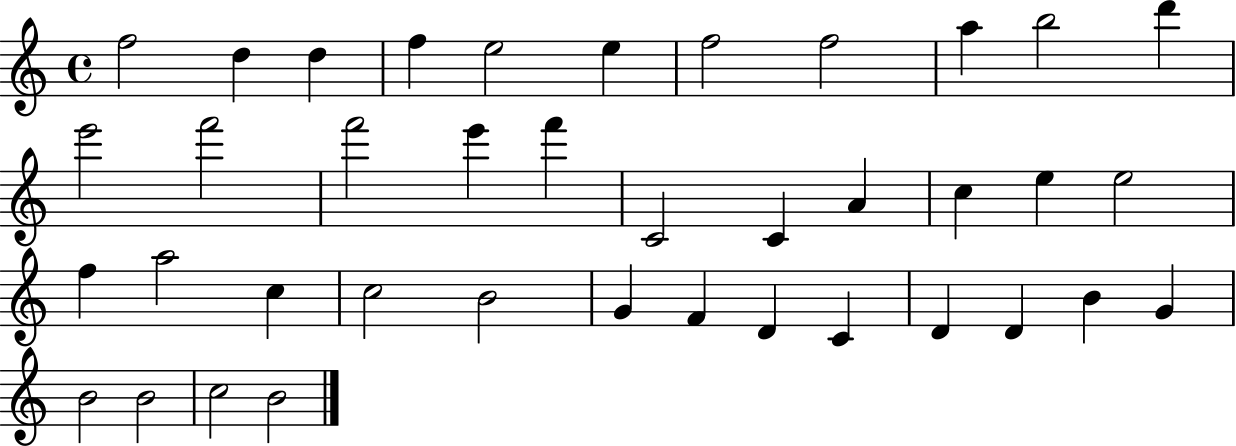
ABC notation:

X:1
T:
M:C
L:1/8
K:C
f4 d2 d2 | f2 e4 e2 | f4 f4 | a2 b4 d'2 |
e'4 f'4 | f'4 e'2 f'2 | C4 C2 A2 | c2 e2 e4 |
f2 a4 c2 | c4 B4 | G2 F2 D2 C2 | D2 D2 B2 G2 |
B4 B4 | c4 B4 |]